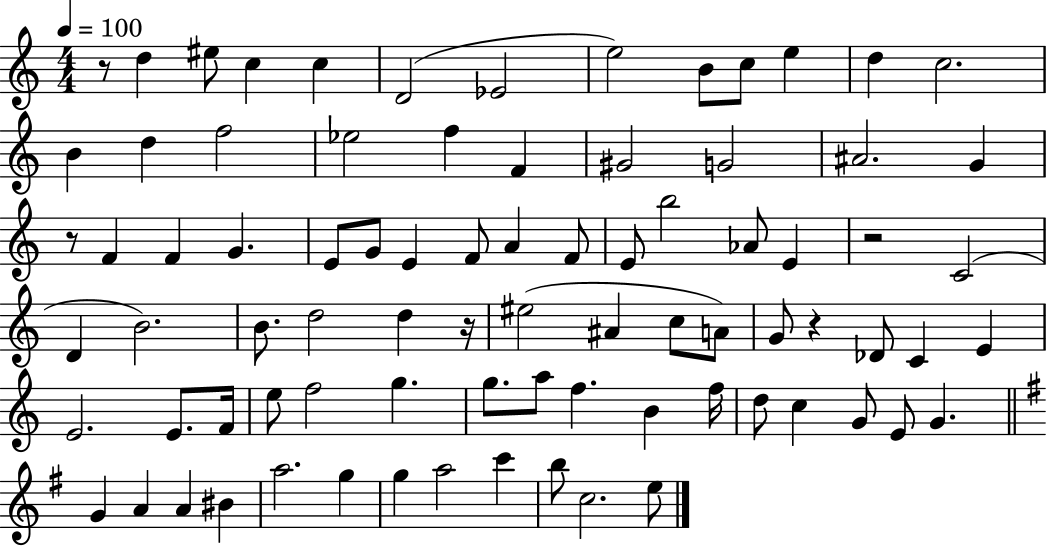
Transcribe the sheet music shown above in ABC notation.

X:1
T:
M:4/4
L:1/8
Q:1/4=100
K:C
z d2 ^e c2 c2 | (D4 _E4 | e4) B c e2 | d2 c6 |
B2 d2 f4 | _e4 f2 F2 | ^G4 =G4 | ^A6 G2 |
z F2 F2 G3 | E G E2 F A2 F | E b4 _A E2 | z4 (C4 |
D2 B6) | B3/2 d4 d2 z/2 | (^e4 ^A2 c =A) | G z2 _D C2 E2 |
E6 E3/2 F/2 | e f4 g3 | g3/2 a f3 B2 f/2 | d c2 G E G3 ||
K:Em
G2 A2 A2 ^B2 | a6 g2 | g2 a4 c'2 | b c6 e |]